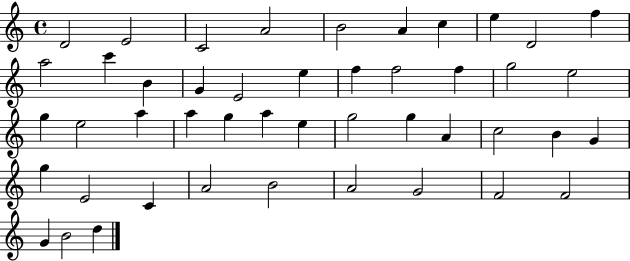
D4/h E4/h C4/h A4/h B4/h A4/q C5/q E5/q D4/h F5/q A5/h C6/q B4/q G4/q E4/h E5/q F5/q F5/h F5/q G5/h E5/h G5/q E5/h A5/q A5/q G5/q A5/q E5/q G5/h G5/q A4/q C5/h B4/q G4/q G5/q E4/h C4/q A4/h B4/h A4/h G4/h F4/h F4/h G4/q B4/h D5/q